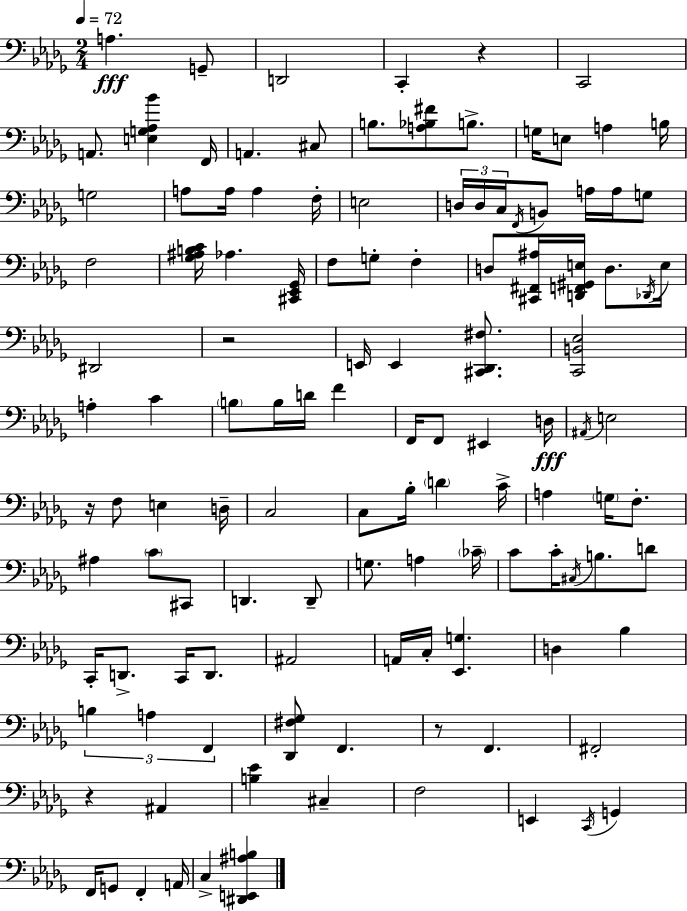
A3/q. G2/e D2/h C2/q R/q C2/h A2/e. [E3,G3,Ab3,Bb4]/q F2/s A2/q. C#3/e B3/e. [A3,Bb3,F#4]/e B3/e. G3/s E3/e A3/q B3/s G3/h A3/e A3/s A3/q F3/s E3/h 3(D3/s D3/s C3/s) {F2/s} B2/e A3/s A3/s G3/e F3/h [Gb3,A#3,B3,C4]/s Ab3/q. [C#2,Eb2,Gb2]/s F3/e G3/e F3/q D3/e [C#2,F#2,A#3]/s [D2,F2,G#2,E3]/s D3/e. {Db2/s} E3/s D#2/h R/h E2/s E2/q [C#2,Db2,F#3]/e. [C2,B2,Eb3]/h A3/q C4/q B3/e B3/s D4/s F4/q F2/s F2/e E#2/q D3/s {A#2/s} E3/h R/s F3/e E3/q D3/s C3/h C3/e Bb3/s D4/q C4/s A3/q G3/s F3/e. A#3/q C4/e C#2/e D2/q. D2/e G3/e. A3/q Cb4/s C4/e C4/s {C#3/s} B3/e. D4/e C2/s D2/e. C2/s D2/e. A#2/h A2/s C3/s [Eb2,G3]/q. D3/q Bb3/q 3(B3/q A3/q F2/q) [Db2,F#3,Gb3]/e F2/q. R/e F2/q. F#2/h R/q A#2/q [B3,Eb4]/q C#3/q F3/h E2/q {C2/s} G2/q F2/s G2/e F2/q A2/s C3/q [D#2,E2,A#3,B3]/q